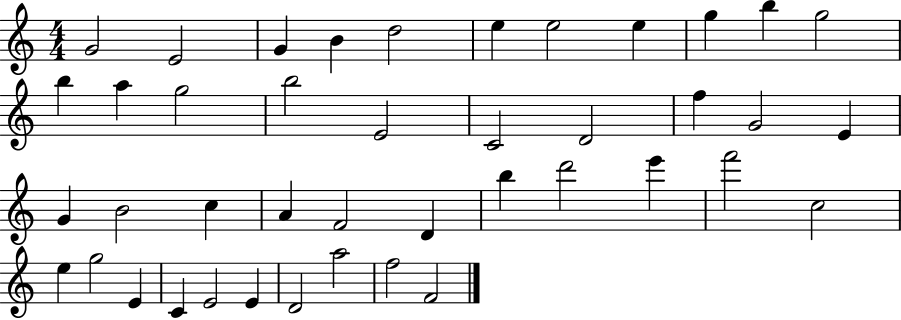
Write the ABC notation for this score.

X:1
T:
M:4/4
L:1/8
K:C
G4 E4 | G2 B2 d4 | e2 e4 e2 | g2 b2 g4 |
b2 a2 g4 | b4 E4 | C4 D4 | f2 G4 E2 |
G2 B4 c2 | A2 F4 D2 | b2 d'4 e'2 | f'4 c4 |
e2 g4 E2 | C2 E4 E2 | D4 a4 | f4 F4 |]